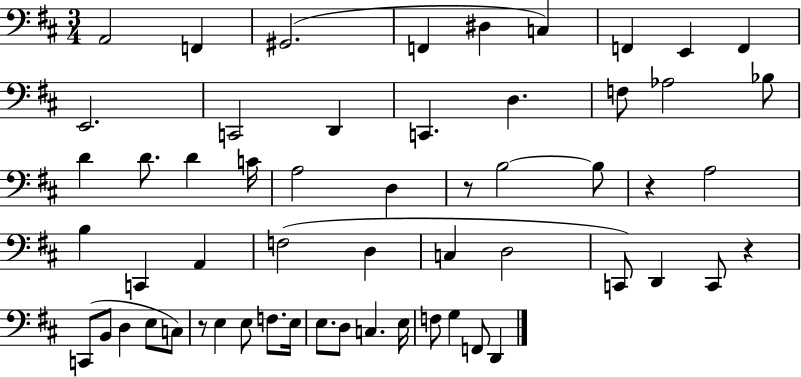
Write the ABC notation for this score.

X:1
T:
M:3/4
L:1/8
K:D clef=bass
A,,4 =F,,2 | (^G,,6 | =F,,2 ^D,2 =C,2) | =F,,2 E,,2 =F,,2 |
E,,6 | =C,,4 D,,2 | =C,,3 D,3 | =F, _A,4 _B, |
D2 D3/2 D2 =C/2 | A,4 D,2 | z B,4- B, | z2 A,4 |
B,2 =C,,2 A,,2 | (=F,4 D,2 | =C,2 D,4 | =C,,) D,,2 =C,, z2 |
(=C,, B,, D,2 E, =C,) | z E,2 E, =F,3/2 E,/2 | E,3/2 D, =C,3 E,/2 | =F, G,2 =F,, D,,2 |]